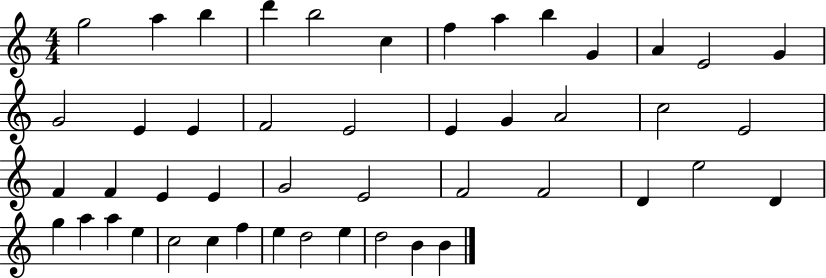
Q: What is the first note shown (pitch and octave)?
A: G5